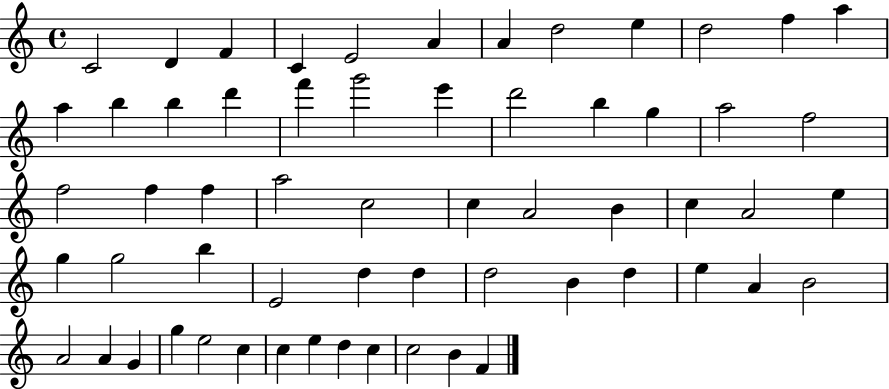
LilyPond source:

{
  \clef treble
  \time 4/4
  \defaultTimeSignature
  \key c \major
  c'2 d'4 f'4 | c'4 e'2 a'4 | a'4 d''2 e''4 | d''2 f''4 a''4 | \break a''4 b''4 b''4 d'''4 | f'''4 g'''2 e'''4 | d'''2 b''4 g''4 | a''2 f''2 | \break f''2 f''4 f''4 | a''2 c''2 | c''4 a'2 b'4 | c''4 a'2 e''4 | \break g''4 g''2 b''4 | e'2 d''4 d''4 | d''2 b'4 d''4 | e''4 a'4 b'2 | \break a'2 a'4 g'4 | g''4 e''2 c''4 | c''4 e''4 d''4 c''4 | c''2 b'4 f'4 | \break \bar "|."
}